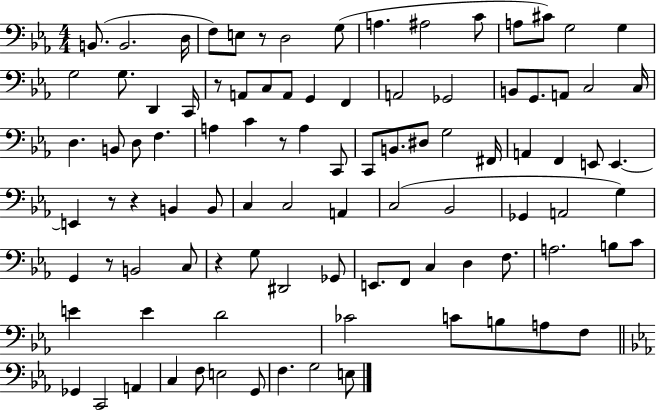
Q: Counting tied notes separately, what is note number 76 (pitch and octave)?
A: Cb4